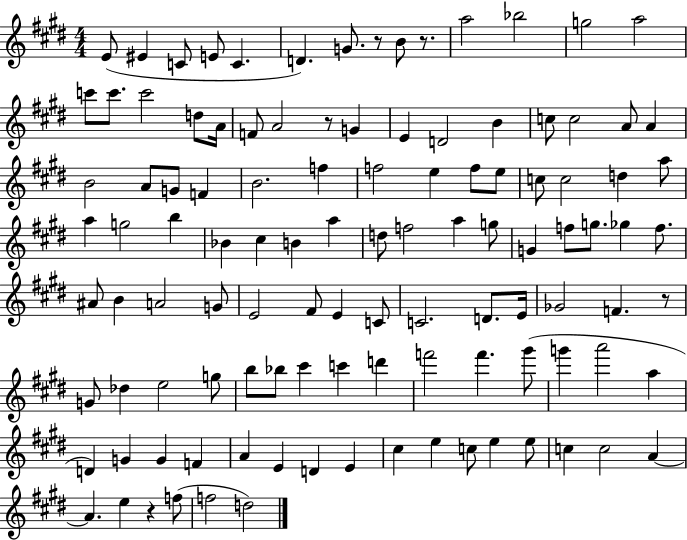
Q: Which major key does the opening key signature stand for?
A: E major